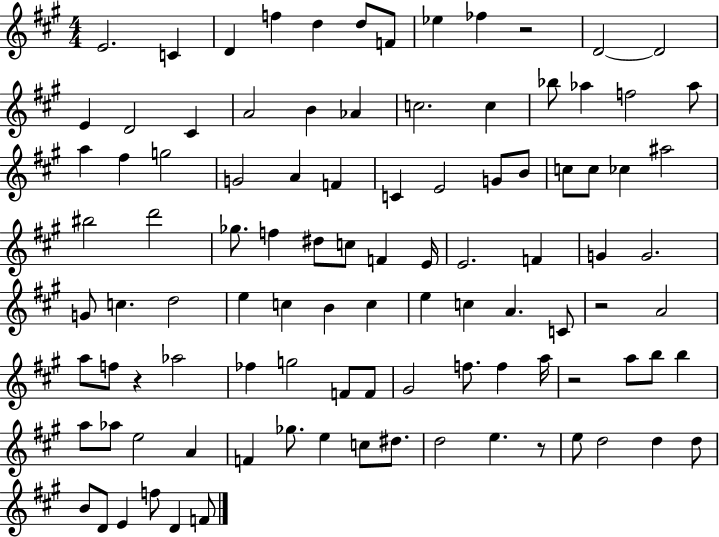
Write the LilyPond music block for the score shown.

{
  \clef treble
  \numericTimeSignature
  \time 4/4
  \key a \major
  e'2. c'4 | d'4 f''4 d''4 d''8 f'8 | ees''4 fes''4 r2 | d'2~ d'2 | \break e'4 d'2 cis'4 | a'2 b'4 aes'4 | c''2. c''4 | bes''8 aes''4 f''2 aes''8 | \break a''4 fis''4 g''2 | g'2 a'4 f'4 | c'4 e'2 g'8 b'8 | c''8 c''8 ces''4 ais''2 | \break bis''2 d'''2 | ges''8. f''4 dis''8 c''8 f'4 e'16 | e'2. f'4 | g'4 g'2. | \break g'8 c''4. d''2 | e''4 c''4 b'4 c''4 | e''4 c''4 a'4. c'8 | r2 a'2 | \break a''8 f''8 r4 aes''2 | fes''4 g''2 f'8 f'8 | gis'2 f''8. f''4 a''16 | r2 a''8 b''8 b''4 | \break a''8 aes''8 e''2 a'4 | f'4 ges''8. e''4 c''8 dis''8. | d''2 e''4. r8 | e''8 d''2 d''4 d''8 | \break b'8 d'8 e'4 f''8 d'4 f'8 | \bar "|."
}